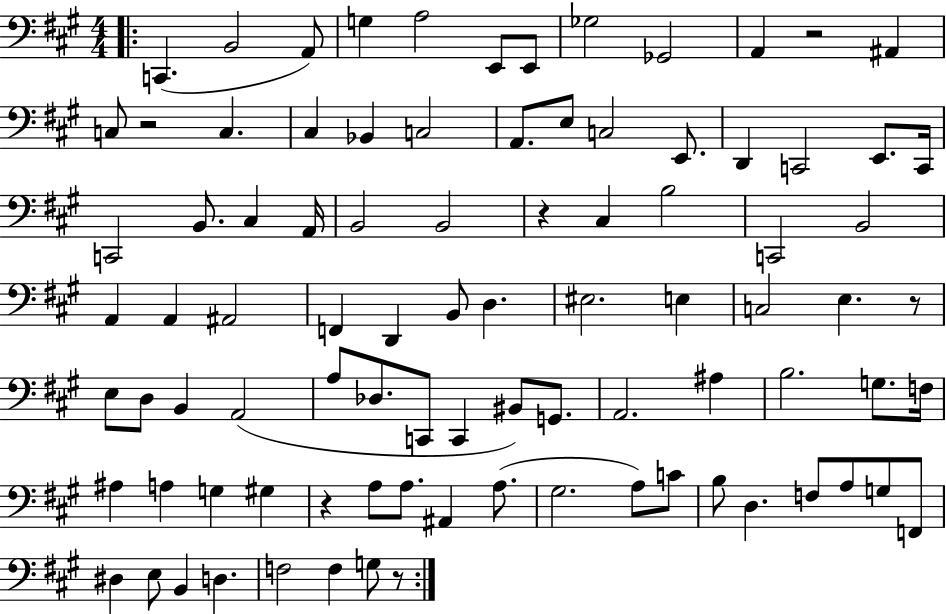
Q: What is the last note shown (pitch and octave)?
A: G3